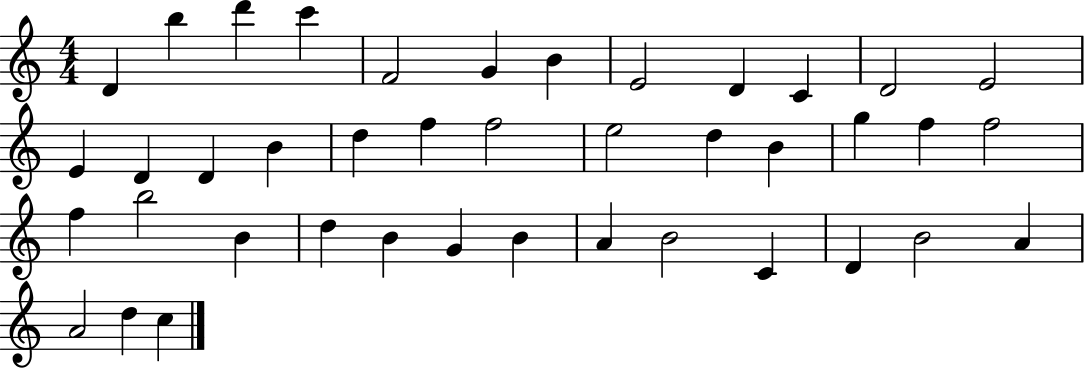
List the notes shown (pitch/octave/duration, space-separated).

D4/q B5/q D6/q C6/q F4/h G4/q B4/q E4/h D4/q C4/q D4/h E4/h E4/q D4/q D4/q B4/q D5/q F5/q F5/h E5/h D5/q B4/q G5/q F5/q F5/h F5/q B5/h B4/q D5/q B4/q G4/q B4/q A4/q B4/h C4/q D4/q B4/h A4/q A4/h D5/q C5/q